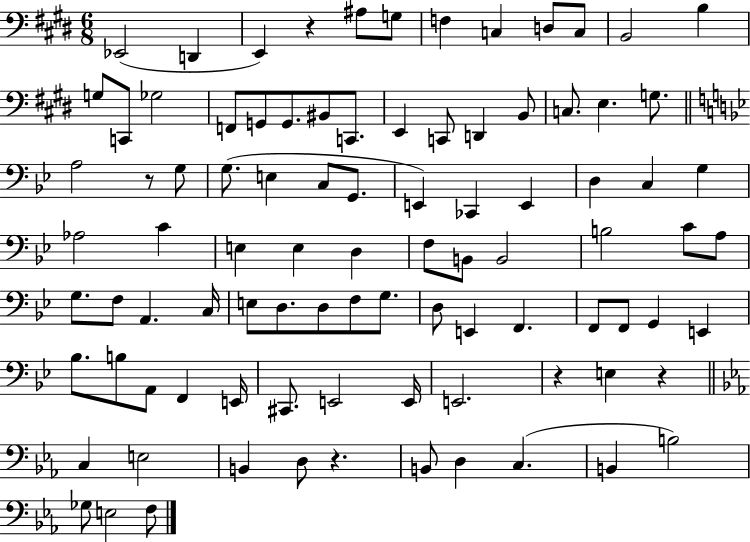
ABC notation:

X:1
T:
M:6/8
L:1/8
K:E clef=bass
(_E,,4 =D,,2 | E,,2) z2 ^A, =G, | =F,2 =C,2 =D, =C, | B,,4 B,2 |
=G, =C,, _G,4 | =F,, =G,, =G,,3/2 ^B,, =C,,3/2 | E,,2 =C,, =D,,2 B,, | =C,3/2 E,3 =G,3/2 ||
K:Bb clef=bass
A,4 z G, | (G,3/2 =E,2 C, G,,3/2 | =E,,2) _C,,2 =E,,2 | D,2 C,2 G,2 |
_A,4 C2 | =E,2 =E,2 D,2 | F, =B,, =B,,4 | =B,4 C A, |
G,3/2 F, A,,3 C,/2 | =E, D,3/2 D, F, G,3/2 | D, =E,,2 F,,3 | F,, F,, G,,2 =E,,2 |
B,3/2 =B, A,, F,,2 =E,,/2 | ^C,,3/2 =E,,4 =E,,/2 | =E,,6 | z2 =E,2 z2 ||
K:Eb clef=bass
C,2 =E,4 | =B,,2 D, z3 | =B,, D,2 (C,3 | =B,,2 =B,4) |
_G, =E,4 F, |]